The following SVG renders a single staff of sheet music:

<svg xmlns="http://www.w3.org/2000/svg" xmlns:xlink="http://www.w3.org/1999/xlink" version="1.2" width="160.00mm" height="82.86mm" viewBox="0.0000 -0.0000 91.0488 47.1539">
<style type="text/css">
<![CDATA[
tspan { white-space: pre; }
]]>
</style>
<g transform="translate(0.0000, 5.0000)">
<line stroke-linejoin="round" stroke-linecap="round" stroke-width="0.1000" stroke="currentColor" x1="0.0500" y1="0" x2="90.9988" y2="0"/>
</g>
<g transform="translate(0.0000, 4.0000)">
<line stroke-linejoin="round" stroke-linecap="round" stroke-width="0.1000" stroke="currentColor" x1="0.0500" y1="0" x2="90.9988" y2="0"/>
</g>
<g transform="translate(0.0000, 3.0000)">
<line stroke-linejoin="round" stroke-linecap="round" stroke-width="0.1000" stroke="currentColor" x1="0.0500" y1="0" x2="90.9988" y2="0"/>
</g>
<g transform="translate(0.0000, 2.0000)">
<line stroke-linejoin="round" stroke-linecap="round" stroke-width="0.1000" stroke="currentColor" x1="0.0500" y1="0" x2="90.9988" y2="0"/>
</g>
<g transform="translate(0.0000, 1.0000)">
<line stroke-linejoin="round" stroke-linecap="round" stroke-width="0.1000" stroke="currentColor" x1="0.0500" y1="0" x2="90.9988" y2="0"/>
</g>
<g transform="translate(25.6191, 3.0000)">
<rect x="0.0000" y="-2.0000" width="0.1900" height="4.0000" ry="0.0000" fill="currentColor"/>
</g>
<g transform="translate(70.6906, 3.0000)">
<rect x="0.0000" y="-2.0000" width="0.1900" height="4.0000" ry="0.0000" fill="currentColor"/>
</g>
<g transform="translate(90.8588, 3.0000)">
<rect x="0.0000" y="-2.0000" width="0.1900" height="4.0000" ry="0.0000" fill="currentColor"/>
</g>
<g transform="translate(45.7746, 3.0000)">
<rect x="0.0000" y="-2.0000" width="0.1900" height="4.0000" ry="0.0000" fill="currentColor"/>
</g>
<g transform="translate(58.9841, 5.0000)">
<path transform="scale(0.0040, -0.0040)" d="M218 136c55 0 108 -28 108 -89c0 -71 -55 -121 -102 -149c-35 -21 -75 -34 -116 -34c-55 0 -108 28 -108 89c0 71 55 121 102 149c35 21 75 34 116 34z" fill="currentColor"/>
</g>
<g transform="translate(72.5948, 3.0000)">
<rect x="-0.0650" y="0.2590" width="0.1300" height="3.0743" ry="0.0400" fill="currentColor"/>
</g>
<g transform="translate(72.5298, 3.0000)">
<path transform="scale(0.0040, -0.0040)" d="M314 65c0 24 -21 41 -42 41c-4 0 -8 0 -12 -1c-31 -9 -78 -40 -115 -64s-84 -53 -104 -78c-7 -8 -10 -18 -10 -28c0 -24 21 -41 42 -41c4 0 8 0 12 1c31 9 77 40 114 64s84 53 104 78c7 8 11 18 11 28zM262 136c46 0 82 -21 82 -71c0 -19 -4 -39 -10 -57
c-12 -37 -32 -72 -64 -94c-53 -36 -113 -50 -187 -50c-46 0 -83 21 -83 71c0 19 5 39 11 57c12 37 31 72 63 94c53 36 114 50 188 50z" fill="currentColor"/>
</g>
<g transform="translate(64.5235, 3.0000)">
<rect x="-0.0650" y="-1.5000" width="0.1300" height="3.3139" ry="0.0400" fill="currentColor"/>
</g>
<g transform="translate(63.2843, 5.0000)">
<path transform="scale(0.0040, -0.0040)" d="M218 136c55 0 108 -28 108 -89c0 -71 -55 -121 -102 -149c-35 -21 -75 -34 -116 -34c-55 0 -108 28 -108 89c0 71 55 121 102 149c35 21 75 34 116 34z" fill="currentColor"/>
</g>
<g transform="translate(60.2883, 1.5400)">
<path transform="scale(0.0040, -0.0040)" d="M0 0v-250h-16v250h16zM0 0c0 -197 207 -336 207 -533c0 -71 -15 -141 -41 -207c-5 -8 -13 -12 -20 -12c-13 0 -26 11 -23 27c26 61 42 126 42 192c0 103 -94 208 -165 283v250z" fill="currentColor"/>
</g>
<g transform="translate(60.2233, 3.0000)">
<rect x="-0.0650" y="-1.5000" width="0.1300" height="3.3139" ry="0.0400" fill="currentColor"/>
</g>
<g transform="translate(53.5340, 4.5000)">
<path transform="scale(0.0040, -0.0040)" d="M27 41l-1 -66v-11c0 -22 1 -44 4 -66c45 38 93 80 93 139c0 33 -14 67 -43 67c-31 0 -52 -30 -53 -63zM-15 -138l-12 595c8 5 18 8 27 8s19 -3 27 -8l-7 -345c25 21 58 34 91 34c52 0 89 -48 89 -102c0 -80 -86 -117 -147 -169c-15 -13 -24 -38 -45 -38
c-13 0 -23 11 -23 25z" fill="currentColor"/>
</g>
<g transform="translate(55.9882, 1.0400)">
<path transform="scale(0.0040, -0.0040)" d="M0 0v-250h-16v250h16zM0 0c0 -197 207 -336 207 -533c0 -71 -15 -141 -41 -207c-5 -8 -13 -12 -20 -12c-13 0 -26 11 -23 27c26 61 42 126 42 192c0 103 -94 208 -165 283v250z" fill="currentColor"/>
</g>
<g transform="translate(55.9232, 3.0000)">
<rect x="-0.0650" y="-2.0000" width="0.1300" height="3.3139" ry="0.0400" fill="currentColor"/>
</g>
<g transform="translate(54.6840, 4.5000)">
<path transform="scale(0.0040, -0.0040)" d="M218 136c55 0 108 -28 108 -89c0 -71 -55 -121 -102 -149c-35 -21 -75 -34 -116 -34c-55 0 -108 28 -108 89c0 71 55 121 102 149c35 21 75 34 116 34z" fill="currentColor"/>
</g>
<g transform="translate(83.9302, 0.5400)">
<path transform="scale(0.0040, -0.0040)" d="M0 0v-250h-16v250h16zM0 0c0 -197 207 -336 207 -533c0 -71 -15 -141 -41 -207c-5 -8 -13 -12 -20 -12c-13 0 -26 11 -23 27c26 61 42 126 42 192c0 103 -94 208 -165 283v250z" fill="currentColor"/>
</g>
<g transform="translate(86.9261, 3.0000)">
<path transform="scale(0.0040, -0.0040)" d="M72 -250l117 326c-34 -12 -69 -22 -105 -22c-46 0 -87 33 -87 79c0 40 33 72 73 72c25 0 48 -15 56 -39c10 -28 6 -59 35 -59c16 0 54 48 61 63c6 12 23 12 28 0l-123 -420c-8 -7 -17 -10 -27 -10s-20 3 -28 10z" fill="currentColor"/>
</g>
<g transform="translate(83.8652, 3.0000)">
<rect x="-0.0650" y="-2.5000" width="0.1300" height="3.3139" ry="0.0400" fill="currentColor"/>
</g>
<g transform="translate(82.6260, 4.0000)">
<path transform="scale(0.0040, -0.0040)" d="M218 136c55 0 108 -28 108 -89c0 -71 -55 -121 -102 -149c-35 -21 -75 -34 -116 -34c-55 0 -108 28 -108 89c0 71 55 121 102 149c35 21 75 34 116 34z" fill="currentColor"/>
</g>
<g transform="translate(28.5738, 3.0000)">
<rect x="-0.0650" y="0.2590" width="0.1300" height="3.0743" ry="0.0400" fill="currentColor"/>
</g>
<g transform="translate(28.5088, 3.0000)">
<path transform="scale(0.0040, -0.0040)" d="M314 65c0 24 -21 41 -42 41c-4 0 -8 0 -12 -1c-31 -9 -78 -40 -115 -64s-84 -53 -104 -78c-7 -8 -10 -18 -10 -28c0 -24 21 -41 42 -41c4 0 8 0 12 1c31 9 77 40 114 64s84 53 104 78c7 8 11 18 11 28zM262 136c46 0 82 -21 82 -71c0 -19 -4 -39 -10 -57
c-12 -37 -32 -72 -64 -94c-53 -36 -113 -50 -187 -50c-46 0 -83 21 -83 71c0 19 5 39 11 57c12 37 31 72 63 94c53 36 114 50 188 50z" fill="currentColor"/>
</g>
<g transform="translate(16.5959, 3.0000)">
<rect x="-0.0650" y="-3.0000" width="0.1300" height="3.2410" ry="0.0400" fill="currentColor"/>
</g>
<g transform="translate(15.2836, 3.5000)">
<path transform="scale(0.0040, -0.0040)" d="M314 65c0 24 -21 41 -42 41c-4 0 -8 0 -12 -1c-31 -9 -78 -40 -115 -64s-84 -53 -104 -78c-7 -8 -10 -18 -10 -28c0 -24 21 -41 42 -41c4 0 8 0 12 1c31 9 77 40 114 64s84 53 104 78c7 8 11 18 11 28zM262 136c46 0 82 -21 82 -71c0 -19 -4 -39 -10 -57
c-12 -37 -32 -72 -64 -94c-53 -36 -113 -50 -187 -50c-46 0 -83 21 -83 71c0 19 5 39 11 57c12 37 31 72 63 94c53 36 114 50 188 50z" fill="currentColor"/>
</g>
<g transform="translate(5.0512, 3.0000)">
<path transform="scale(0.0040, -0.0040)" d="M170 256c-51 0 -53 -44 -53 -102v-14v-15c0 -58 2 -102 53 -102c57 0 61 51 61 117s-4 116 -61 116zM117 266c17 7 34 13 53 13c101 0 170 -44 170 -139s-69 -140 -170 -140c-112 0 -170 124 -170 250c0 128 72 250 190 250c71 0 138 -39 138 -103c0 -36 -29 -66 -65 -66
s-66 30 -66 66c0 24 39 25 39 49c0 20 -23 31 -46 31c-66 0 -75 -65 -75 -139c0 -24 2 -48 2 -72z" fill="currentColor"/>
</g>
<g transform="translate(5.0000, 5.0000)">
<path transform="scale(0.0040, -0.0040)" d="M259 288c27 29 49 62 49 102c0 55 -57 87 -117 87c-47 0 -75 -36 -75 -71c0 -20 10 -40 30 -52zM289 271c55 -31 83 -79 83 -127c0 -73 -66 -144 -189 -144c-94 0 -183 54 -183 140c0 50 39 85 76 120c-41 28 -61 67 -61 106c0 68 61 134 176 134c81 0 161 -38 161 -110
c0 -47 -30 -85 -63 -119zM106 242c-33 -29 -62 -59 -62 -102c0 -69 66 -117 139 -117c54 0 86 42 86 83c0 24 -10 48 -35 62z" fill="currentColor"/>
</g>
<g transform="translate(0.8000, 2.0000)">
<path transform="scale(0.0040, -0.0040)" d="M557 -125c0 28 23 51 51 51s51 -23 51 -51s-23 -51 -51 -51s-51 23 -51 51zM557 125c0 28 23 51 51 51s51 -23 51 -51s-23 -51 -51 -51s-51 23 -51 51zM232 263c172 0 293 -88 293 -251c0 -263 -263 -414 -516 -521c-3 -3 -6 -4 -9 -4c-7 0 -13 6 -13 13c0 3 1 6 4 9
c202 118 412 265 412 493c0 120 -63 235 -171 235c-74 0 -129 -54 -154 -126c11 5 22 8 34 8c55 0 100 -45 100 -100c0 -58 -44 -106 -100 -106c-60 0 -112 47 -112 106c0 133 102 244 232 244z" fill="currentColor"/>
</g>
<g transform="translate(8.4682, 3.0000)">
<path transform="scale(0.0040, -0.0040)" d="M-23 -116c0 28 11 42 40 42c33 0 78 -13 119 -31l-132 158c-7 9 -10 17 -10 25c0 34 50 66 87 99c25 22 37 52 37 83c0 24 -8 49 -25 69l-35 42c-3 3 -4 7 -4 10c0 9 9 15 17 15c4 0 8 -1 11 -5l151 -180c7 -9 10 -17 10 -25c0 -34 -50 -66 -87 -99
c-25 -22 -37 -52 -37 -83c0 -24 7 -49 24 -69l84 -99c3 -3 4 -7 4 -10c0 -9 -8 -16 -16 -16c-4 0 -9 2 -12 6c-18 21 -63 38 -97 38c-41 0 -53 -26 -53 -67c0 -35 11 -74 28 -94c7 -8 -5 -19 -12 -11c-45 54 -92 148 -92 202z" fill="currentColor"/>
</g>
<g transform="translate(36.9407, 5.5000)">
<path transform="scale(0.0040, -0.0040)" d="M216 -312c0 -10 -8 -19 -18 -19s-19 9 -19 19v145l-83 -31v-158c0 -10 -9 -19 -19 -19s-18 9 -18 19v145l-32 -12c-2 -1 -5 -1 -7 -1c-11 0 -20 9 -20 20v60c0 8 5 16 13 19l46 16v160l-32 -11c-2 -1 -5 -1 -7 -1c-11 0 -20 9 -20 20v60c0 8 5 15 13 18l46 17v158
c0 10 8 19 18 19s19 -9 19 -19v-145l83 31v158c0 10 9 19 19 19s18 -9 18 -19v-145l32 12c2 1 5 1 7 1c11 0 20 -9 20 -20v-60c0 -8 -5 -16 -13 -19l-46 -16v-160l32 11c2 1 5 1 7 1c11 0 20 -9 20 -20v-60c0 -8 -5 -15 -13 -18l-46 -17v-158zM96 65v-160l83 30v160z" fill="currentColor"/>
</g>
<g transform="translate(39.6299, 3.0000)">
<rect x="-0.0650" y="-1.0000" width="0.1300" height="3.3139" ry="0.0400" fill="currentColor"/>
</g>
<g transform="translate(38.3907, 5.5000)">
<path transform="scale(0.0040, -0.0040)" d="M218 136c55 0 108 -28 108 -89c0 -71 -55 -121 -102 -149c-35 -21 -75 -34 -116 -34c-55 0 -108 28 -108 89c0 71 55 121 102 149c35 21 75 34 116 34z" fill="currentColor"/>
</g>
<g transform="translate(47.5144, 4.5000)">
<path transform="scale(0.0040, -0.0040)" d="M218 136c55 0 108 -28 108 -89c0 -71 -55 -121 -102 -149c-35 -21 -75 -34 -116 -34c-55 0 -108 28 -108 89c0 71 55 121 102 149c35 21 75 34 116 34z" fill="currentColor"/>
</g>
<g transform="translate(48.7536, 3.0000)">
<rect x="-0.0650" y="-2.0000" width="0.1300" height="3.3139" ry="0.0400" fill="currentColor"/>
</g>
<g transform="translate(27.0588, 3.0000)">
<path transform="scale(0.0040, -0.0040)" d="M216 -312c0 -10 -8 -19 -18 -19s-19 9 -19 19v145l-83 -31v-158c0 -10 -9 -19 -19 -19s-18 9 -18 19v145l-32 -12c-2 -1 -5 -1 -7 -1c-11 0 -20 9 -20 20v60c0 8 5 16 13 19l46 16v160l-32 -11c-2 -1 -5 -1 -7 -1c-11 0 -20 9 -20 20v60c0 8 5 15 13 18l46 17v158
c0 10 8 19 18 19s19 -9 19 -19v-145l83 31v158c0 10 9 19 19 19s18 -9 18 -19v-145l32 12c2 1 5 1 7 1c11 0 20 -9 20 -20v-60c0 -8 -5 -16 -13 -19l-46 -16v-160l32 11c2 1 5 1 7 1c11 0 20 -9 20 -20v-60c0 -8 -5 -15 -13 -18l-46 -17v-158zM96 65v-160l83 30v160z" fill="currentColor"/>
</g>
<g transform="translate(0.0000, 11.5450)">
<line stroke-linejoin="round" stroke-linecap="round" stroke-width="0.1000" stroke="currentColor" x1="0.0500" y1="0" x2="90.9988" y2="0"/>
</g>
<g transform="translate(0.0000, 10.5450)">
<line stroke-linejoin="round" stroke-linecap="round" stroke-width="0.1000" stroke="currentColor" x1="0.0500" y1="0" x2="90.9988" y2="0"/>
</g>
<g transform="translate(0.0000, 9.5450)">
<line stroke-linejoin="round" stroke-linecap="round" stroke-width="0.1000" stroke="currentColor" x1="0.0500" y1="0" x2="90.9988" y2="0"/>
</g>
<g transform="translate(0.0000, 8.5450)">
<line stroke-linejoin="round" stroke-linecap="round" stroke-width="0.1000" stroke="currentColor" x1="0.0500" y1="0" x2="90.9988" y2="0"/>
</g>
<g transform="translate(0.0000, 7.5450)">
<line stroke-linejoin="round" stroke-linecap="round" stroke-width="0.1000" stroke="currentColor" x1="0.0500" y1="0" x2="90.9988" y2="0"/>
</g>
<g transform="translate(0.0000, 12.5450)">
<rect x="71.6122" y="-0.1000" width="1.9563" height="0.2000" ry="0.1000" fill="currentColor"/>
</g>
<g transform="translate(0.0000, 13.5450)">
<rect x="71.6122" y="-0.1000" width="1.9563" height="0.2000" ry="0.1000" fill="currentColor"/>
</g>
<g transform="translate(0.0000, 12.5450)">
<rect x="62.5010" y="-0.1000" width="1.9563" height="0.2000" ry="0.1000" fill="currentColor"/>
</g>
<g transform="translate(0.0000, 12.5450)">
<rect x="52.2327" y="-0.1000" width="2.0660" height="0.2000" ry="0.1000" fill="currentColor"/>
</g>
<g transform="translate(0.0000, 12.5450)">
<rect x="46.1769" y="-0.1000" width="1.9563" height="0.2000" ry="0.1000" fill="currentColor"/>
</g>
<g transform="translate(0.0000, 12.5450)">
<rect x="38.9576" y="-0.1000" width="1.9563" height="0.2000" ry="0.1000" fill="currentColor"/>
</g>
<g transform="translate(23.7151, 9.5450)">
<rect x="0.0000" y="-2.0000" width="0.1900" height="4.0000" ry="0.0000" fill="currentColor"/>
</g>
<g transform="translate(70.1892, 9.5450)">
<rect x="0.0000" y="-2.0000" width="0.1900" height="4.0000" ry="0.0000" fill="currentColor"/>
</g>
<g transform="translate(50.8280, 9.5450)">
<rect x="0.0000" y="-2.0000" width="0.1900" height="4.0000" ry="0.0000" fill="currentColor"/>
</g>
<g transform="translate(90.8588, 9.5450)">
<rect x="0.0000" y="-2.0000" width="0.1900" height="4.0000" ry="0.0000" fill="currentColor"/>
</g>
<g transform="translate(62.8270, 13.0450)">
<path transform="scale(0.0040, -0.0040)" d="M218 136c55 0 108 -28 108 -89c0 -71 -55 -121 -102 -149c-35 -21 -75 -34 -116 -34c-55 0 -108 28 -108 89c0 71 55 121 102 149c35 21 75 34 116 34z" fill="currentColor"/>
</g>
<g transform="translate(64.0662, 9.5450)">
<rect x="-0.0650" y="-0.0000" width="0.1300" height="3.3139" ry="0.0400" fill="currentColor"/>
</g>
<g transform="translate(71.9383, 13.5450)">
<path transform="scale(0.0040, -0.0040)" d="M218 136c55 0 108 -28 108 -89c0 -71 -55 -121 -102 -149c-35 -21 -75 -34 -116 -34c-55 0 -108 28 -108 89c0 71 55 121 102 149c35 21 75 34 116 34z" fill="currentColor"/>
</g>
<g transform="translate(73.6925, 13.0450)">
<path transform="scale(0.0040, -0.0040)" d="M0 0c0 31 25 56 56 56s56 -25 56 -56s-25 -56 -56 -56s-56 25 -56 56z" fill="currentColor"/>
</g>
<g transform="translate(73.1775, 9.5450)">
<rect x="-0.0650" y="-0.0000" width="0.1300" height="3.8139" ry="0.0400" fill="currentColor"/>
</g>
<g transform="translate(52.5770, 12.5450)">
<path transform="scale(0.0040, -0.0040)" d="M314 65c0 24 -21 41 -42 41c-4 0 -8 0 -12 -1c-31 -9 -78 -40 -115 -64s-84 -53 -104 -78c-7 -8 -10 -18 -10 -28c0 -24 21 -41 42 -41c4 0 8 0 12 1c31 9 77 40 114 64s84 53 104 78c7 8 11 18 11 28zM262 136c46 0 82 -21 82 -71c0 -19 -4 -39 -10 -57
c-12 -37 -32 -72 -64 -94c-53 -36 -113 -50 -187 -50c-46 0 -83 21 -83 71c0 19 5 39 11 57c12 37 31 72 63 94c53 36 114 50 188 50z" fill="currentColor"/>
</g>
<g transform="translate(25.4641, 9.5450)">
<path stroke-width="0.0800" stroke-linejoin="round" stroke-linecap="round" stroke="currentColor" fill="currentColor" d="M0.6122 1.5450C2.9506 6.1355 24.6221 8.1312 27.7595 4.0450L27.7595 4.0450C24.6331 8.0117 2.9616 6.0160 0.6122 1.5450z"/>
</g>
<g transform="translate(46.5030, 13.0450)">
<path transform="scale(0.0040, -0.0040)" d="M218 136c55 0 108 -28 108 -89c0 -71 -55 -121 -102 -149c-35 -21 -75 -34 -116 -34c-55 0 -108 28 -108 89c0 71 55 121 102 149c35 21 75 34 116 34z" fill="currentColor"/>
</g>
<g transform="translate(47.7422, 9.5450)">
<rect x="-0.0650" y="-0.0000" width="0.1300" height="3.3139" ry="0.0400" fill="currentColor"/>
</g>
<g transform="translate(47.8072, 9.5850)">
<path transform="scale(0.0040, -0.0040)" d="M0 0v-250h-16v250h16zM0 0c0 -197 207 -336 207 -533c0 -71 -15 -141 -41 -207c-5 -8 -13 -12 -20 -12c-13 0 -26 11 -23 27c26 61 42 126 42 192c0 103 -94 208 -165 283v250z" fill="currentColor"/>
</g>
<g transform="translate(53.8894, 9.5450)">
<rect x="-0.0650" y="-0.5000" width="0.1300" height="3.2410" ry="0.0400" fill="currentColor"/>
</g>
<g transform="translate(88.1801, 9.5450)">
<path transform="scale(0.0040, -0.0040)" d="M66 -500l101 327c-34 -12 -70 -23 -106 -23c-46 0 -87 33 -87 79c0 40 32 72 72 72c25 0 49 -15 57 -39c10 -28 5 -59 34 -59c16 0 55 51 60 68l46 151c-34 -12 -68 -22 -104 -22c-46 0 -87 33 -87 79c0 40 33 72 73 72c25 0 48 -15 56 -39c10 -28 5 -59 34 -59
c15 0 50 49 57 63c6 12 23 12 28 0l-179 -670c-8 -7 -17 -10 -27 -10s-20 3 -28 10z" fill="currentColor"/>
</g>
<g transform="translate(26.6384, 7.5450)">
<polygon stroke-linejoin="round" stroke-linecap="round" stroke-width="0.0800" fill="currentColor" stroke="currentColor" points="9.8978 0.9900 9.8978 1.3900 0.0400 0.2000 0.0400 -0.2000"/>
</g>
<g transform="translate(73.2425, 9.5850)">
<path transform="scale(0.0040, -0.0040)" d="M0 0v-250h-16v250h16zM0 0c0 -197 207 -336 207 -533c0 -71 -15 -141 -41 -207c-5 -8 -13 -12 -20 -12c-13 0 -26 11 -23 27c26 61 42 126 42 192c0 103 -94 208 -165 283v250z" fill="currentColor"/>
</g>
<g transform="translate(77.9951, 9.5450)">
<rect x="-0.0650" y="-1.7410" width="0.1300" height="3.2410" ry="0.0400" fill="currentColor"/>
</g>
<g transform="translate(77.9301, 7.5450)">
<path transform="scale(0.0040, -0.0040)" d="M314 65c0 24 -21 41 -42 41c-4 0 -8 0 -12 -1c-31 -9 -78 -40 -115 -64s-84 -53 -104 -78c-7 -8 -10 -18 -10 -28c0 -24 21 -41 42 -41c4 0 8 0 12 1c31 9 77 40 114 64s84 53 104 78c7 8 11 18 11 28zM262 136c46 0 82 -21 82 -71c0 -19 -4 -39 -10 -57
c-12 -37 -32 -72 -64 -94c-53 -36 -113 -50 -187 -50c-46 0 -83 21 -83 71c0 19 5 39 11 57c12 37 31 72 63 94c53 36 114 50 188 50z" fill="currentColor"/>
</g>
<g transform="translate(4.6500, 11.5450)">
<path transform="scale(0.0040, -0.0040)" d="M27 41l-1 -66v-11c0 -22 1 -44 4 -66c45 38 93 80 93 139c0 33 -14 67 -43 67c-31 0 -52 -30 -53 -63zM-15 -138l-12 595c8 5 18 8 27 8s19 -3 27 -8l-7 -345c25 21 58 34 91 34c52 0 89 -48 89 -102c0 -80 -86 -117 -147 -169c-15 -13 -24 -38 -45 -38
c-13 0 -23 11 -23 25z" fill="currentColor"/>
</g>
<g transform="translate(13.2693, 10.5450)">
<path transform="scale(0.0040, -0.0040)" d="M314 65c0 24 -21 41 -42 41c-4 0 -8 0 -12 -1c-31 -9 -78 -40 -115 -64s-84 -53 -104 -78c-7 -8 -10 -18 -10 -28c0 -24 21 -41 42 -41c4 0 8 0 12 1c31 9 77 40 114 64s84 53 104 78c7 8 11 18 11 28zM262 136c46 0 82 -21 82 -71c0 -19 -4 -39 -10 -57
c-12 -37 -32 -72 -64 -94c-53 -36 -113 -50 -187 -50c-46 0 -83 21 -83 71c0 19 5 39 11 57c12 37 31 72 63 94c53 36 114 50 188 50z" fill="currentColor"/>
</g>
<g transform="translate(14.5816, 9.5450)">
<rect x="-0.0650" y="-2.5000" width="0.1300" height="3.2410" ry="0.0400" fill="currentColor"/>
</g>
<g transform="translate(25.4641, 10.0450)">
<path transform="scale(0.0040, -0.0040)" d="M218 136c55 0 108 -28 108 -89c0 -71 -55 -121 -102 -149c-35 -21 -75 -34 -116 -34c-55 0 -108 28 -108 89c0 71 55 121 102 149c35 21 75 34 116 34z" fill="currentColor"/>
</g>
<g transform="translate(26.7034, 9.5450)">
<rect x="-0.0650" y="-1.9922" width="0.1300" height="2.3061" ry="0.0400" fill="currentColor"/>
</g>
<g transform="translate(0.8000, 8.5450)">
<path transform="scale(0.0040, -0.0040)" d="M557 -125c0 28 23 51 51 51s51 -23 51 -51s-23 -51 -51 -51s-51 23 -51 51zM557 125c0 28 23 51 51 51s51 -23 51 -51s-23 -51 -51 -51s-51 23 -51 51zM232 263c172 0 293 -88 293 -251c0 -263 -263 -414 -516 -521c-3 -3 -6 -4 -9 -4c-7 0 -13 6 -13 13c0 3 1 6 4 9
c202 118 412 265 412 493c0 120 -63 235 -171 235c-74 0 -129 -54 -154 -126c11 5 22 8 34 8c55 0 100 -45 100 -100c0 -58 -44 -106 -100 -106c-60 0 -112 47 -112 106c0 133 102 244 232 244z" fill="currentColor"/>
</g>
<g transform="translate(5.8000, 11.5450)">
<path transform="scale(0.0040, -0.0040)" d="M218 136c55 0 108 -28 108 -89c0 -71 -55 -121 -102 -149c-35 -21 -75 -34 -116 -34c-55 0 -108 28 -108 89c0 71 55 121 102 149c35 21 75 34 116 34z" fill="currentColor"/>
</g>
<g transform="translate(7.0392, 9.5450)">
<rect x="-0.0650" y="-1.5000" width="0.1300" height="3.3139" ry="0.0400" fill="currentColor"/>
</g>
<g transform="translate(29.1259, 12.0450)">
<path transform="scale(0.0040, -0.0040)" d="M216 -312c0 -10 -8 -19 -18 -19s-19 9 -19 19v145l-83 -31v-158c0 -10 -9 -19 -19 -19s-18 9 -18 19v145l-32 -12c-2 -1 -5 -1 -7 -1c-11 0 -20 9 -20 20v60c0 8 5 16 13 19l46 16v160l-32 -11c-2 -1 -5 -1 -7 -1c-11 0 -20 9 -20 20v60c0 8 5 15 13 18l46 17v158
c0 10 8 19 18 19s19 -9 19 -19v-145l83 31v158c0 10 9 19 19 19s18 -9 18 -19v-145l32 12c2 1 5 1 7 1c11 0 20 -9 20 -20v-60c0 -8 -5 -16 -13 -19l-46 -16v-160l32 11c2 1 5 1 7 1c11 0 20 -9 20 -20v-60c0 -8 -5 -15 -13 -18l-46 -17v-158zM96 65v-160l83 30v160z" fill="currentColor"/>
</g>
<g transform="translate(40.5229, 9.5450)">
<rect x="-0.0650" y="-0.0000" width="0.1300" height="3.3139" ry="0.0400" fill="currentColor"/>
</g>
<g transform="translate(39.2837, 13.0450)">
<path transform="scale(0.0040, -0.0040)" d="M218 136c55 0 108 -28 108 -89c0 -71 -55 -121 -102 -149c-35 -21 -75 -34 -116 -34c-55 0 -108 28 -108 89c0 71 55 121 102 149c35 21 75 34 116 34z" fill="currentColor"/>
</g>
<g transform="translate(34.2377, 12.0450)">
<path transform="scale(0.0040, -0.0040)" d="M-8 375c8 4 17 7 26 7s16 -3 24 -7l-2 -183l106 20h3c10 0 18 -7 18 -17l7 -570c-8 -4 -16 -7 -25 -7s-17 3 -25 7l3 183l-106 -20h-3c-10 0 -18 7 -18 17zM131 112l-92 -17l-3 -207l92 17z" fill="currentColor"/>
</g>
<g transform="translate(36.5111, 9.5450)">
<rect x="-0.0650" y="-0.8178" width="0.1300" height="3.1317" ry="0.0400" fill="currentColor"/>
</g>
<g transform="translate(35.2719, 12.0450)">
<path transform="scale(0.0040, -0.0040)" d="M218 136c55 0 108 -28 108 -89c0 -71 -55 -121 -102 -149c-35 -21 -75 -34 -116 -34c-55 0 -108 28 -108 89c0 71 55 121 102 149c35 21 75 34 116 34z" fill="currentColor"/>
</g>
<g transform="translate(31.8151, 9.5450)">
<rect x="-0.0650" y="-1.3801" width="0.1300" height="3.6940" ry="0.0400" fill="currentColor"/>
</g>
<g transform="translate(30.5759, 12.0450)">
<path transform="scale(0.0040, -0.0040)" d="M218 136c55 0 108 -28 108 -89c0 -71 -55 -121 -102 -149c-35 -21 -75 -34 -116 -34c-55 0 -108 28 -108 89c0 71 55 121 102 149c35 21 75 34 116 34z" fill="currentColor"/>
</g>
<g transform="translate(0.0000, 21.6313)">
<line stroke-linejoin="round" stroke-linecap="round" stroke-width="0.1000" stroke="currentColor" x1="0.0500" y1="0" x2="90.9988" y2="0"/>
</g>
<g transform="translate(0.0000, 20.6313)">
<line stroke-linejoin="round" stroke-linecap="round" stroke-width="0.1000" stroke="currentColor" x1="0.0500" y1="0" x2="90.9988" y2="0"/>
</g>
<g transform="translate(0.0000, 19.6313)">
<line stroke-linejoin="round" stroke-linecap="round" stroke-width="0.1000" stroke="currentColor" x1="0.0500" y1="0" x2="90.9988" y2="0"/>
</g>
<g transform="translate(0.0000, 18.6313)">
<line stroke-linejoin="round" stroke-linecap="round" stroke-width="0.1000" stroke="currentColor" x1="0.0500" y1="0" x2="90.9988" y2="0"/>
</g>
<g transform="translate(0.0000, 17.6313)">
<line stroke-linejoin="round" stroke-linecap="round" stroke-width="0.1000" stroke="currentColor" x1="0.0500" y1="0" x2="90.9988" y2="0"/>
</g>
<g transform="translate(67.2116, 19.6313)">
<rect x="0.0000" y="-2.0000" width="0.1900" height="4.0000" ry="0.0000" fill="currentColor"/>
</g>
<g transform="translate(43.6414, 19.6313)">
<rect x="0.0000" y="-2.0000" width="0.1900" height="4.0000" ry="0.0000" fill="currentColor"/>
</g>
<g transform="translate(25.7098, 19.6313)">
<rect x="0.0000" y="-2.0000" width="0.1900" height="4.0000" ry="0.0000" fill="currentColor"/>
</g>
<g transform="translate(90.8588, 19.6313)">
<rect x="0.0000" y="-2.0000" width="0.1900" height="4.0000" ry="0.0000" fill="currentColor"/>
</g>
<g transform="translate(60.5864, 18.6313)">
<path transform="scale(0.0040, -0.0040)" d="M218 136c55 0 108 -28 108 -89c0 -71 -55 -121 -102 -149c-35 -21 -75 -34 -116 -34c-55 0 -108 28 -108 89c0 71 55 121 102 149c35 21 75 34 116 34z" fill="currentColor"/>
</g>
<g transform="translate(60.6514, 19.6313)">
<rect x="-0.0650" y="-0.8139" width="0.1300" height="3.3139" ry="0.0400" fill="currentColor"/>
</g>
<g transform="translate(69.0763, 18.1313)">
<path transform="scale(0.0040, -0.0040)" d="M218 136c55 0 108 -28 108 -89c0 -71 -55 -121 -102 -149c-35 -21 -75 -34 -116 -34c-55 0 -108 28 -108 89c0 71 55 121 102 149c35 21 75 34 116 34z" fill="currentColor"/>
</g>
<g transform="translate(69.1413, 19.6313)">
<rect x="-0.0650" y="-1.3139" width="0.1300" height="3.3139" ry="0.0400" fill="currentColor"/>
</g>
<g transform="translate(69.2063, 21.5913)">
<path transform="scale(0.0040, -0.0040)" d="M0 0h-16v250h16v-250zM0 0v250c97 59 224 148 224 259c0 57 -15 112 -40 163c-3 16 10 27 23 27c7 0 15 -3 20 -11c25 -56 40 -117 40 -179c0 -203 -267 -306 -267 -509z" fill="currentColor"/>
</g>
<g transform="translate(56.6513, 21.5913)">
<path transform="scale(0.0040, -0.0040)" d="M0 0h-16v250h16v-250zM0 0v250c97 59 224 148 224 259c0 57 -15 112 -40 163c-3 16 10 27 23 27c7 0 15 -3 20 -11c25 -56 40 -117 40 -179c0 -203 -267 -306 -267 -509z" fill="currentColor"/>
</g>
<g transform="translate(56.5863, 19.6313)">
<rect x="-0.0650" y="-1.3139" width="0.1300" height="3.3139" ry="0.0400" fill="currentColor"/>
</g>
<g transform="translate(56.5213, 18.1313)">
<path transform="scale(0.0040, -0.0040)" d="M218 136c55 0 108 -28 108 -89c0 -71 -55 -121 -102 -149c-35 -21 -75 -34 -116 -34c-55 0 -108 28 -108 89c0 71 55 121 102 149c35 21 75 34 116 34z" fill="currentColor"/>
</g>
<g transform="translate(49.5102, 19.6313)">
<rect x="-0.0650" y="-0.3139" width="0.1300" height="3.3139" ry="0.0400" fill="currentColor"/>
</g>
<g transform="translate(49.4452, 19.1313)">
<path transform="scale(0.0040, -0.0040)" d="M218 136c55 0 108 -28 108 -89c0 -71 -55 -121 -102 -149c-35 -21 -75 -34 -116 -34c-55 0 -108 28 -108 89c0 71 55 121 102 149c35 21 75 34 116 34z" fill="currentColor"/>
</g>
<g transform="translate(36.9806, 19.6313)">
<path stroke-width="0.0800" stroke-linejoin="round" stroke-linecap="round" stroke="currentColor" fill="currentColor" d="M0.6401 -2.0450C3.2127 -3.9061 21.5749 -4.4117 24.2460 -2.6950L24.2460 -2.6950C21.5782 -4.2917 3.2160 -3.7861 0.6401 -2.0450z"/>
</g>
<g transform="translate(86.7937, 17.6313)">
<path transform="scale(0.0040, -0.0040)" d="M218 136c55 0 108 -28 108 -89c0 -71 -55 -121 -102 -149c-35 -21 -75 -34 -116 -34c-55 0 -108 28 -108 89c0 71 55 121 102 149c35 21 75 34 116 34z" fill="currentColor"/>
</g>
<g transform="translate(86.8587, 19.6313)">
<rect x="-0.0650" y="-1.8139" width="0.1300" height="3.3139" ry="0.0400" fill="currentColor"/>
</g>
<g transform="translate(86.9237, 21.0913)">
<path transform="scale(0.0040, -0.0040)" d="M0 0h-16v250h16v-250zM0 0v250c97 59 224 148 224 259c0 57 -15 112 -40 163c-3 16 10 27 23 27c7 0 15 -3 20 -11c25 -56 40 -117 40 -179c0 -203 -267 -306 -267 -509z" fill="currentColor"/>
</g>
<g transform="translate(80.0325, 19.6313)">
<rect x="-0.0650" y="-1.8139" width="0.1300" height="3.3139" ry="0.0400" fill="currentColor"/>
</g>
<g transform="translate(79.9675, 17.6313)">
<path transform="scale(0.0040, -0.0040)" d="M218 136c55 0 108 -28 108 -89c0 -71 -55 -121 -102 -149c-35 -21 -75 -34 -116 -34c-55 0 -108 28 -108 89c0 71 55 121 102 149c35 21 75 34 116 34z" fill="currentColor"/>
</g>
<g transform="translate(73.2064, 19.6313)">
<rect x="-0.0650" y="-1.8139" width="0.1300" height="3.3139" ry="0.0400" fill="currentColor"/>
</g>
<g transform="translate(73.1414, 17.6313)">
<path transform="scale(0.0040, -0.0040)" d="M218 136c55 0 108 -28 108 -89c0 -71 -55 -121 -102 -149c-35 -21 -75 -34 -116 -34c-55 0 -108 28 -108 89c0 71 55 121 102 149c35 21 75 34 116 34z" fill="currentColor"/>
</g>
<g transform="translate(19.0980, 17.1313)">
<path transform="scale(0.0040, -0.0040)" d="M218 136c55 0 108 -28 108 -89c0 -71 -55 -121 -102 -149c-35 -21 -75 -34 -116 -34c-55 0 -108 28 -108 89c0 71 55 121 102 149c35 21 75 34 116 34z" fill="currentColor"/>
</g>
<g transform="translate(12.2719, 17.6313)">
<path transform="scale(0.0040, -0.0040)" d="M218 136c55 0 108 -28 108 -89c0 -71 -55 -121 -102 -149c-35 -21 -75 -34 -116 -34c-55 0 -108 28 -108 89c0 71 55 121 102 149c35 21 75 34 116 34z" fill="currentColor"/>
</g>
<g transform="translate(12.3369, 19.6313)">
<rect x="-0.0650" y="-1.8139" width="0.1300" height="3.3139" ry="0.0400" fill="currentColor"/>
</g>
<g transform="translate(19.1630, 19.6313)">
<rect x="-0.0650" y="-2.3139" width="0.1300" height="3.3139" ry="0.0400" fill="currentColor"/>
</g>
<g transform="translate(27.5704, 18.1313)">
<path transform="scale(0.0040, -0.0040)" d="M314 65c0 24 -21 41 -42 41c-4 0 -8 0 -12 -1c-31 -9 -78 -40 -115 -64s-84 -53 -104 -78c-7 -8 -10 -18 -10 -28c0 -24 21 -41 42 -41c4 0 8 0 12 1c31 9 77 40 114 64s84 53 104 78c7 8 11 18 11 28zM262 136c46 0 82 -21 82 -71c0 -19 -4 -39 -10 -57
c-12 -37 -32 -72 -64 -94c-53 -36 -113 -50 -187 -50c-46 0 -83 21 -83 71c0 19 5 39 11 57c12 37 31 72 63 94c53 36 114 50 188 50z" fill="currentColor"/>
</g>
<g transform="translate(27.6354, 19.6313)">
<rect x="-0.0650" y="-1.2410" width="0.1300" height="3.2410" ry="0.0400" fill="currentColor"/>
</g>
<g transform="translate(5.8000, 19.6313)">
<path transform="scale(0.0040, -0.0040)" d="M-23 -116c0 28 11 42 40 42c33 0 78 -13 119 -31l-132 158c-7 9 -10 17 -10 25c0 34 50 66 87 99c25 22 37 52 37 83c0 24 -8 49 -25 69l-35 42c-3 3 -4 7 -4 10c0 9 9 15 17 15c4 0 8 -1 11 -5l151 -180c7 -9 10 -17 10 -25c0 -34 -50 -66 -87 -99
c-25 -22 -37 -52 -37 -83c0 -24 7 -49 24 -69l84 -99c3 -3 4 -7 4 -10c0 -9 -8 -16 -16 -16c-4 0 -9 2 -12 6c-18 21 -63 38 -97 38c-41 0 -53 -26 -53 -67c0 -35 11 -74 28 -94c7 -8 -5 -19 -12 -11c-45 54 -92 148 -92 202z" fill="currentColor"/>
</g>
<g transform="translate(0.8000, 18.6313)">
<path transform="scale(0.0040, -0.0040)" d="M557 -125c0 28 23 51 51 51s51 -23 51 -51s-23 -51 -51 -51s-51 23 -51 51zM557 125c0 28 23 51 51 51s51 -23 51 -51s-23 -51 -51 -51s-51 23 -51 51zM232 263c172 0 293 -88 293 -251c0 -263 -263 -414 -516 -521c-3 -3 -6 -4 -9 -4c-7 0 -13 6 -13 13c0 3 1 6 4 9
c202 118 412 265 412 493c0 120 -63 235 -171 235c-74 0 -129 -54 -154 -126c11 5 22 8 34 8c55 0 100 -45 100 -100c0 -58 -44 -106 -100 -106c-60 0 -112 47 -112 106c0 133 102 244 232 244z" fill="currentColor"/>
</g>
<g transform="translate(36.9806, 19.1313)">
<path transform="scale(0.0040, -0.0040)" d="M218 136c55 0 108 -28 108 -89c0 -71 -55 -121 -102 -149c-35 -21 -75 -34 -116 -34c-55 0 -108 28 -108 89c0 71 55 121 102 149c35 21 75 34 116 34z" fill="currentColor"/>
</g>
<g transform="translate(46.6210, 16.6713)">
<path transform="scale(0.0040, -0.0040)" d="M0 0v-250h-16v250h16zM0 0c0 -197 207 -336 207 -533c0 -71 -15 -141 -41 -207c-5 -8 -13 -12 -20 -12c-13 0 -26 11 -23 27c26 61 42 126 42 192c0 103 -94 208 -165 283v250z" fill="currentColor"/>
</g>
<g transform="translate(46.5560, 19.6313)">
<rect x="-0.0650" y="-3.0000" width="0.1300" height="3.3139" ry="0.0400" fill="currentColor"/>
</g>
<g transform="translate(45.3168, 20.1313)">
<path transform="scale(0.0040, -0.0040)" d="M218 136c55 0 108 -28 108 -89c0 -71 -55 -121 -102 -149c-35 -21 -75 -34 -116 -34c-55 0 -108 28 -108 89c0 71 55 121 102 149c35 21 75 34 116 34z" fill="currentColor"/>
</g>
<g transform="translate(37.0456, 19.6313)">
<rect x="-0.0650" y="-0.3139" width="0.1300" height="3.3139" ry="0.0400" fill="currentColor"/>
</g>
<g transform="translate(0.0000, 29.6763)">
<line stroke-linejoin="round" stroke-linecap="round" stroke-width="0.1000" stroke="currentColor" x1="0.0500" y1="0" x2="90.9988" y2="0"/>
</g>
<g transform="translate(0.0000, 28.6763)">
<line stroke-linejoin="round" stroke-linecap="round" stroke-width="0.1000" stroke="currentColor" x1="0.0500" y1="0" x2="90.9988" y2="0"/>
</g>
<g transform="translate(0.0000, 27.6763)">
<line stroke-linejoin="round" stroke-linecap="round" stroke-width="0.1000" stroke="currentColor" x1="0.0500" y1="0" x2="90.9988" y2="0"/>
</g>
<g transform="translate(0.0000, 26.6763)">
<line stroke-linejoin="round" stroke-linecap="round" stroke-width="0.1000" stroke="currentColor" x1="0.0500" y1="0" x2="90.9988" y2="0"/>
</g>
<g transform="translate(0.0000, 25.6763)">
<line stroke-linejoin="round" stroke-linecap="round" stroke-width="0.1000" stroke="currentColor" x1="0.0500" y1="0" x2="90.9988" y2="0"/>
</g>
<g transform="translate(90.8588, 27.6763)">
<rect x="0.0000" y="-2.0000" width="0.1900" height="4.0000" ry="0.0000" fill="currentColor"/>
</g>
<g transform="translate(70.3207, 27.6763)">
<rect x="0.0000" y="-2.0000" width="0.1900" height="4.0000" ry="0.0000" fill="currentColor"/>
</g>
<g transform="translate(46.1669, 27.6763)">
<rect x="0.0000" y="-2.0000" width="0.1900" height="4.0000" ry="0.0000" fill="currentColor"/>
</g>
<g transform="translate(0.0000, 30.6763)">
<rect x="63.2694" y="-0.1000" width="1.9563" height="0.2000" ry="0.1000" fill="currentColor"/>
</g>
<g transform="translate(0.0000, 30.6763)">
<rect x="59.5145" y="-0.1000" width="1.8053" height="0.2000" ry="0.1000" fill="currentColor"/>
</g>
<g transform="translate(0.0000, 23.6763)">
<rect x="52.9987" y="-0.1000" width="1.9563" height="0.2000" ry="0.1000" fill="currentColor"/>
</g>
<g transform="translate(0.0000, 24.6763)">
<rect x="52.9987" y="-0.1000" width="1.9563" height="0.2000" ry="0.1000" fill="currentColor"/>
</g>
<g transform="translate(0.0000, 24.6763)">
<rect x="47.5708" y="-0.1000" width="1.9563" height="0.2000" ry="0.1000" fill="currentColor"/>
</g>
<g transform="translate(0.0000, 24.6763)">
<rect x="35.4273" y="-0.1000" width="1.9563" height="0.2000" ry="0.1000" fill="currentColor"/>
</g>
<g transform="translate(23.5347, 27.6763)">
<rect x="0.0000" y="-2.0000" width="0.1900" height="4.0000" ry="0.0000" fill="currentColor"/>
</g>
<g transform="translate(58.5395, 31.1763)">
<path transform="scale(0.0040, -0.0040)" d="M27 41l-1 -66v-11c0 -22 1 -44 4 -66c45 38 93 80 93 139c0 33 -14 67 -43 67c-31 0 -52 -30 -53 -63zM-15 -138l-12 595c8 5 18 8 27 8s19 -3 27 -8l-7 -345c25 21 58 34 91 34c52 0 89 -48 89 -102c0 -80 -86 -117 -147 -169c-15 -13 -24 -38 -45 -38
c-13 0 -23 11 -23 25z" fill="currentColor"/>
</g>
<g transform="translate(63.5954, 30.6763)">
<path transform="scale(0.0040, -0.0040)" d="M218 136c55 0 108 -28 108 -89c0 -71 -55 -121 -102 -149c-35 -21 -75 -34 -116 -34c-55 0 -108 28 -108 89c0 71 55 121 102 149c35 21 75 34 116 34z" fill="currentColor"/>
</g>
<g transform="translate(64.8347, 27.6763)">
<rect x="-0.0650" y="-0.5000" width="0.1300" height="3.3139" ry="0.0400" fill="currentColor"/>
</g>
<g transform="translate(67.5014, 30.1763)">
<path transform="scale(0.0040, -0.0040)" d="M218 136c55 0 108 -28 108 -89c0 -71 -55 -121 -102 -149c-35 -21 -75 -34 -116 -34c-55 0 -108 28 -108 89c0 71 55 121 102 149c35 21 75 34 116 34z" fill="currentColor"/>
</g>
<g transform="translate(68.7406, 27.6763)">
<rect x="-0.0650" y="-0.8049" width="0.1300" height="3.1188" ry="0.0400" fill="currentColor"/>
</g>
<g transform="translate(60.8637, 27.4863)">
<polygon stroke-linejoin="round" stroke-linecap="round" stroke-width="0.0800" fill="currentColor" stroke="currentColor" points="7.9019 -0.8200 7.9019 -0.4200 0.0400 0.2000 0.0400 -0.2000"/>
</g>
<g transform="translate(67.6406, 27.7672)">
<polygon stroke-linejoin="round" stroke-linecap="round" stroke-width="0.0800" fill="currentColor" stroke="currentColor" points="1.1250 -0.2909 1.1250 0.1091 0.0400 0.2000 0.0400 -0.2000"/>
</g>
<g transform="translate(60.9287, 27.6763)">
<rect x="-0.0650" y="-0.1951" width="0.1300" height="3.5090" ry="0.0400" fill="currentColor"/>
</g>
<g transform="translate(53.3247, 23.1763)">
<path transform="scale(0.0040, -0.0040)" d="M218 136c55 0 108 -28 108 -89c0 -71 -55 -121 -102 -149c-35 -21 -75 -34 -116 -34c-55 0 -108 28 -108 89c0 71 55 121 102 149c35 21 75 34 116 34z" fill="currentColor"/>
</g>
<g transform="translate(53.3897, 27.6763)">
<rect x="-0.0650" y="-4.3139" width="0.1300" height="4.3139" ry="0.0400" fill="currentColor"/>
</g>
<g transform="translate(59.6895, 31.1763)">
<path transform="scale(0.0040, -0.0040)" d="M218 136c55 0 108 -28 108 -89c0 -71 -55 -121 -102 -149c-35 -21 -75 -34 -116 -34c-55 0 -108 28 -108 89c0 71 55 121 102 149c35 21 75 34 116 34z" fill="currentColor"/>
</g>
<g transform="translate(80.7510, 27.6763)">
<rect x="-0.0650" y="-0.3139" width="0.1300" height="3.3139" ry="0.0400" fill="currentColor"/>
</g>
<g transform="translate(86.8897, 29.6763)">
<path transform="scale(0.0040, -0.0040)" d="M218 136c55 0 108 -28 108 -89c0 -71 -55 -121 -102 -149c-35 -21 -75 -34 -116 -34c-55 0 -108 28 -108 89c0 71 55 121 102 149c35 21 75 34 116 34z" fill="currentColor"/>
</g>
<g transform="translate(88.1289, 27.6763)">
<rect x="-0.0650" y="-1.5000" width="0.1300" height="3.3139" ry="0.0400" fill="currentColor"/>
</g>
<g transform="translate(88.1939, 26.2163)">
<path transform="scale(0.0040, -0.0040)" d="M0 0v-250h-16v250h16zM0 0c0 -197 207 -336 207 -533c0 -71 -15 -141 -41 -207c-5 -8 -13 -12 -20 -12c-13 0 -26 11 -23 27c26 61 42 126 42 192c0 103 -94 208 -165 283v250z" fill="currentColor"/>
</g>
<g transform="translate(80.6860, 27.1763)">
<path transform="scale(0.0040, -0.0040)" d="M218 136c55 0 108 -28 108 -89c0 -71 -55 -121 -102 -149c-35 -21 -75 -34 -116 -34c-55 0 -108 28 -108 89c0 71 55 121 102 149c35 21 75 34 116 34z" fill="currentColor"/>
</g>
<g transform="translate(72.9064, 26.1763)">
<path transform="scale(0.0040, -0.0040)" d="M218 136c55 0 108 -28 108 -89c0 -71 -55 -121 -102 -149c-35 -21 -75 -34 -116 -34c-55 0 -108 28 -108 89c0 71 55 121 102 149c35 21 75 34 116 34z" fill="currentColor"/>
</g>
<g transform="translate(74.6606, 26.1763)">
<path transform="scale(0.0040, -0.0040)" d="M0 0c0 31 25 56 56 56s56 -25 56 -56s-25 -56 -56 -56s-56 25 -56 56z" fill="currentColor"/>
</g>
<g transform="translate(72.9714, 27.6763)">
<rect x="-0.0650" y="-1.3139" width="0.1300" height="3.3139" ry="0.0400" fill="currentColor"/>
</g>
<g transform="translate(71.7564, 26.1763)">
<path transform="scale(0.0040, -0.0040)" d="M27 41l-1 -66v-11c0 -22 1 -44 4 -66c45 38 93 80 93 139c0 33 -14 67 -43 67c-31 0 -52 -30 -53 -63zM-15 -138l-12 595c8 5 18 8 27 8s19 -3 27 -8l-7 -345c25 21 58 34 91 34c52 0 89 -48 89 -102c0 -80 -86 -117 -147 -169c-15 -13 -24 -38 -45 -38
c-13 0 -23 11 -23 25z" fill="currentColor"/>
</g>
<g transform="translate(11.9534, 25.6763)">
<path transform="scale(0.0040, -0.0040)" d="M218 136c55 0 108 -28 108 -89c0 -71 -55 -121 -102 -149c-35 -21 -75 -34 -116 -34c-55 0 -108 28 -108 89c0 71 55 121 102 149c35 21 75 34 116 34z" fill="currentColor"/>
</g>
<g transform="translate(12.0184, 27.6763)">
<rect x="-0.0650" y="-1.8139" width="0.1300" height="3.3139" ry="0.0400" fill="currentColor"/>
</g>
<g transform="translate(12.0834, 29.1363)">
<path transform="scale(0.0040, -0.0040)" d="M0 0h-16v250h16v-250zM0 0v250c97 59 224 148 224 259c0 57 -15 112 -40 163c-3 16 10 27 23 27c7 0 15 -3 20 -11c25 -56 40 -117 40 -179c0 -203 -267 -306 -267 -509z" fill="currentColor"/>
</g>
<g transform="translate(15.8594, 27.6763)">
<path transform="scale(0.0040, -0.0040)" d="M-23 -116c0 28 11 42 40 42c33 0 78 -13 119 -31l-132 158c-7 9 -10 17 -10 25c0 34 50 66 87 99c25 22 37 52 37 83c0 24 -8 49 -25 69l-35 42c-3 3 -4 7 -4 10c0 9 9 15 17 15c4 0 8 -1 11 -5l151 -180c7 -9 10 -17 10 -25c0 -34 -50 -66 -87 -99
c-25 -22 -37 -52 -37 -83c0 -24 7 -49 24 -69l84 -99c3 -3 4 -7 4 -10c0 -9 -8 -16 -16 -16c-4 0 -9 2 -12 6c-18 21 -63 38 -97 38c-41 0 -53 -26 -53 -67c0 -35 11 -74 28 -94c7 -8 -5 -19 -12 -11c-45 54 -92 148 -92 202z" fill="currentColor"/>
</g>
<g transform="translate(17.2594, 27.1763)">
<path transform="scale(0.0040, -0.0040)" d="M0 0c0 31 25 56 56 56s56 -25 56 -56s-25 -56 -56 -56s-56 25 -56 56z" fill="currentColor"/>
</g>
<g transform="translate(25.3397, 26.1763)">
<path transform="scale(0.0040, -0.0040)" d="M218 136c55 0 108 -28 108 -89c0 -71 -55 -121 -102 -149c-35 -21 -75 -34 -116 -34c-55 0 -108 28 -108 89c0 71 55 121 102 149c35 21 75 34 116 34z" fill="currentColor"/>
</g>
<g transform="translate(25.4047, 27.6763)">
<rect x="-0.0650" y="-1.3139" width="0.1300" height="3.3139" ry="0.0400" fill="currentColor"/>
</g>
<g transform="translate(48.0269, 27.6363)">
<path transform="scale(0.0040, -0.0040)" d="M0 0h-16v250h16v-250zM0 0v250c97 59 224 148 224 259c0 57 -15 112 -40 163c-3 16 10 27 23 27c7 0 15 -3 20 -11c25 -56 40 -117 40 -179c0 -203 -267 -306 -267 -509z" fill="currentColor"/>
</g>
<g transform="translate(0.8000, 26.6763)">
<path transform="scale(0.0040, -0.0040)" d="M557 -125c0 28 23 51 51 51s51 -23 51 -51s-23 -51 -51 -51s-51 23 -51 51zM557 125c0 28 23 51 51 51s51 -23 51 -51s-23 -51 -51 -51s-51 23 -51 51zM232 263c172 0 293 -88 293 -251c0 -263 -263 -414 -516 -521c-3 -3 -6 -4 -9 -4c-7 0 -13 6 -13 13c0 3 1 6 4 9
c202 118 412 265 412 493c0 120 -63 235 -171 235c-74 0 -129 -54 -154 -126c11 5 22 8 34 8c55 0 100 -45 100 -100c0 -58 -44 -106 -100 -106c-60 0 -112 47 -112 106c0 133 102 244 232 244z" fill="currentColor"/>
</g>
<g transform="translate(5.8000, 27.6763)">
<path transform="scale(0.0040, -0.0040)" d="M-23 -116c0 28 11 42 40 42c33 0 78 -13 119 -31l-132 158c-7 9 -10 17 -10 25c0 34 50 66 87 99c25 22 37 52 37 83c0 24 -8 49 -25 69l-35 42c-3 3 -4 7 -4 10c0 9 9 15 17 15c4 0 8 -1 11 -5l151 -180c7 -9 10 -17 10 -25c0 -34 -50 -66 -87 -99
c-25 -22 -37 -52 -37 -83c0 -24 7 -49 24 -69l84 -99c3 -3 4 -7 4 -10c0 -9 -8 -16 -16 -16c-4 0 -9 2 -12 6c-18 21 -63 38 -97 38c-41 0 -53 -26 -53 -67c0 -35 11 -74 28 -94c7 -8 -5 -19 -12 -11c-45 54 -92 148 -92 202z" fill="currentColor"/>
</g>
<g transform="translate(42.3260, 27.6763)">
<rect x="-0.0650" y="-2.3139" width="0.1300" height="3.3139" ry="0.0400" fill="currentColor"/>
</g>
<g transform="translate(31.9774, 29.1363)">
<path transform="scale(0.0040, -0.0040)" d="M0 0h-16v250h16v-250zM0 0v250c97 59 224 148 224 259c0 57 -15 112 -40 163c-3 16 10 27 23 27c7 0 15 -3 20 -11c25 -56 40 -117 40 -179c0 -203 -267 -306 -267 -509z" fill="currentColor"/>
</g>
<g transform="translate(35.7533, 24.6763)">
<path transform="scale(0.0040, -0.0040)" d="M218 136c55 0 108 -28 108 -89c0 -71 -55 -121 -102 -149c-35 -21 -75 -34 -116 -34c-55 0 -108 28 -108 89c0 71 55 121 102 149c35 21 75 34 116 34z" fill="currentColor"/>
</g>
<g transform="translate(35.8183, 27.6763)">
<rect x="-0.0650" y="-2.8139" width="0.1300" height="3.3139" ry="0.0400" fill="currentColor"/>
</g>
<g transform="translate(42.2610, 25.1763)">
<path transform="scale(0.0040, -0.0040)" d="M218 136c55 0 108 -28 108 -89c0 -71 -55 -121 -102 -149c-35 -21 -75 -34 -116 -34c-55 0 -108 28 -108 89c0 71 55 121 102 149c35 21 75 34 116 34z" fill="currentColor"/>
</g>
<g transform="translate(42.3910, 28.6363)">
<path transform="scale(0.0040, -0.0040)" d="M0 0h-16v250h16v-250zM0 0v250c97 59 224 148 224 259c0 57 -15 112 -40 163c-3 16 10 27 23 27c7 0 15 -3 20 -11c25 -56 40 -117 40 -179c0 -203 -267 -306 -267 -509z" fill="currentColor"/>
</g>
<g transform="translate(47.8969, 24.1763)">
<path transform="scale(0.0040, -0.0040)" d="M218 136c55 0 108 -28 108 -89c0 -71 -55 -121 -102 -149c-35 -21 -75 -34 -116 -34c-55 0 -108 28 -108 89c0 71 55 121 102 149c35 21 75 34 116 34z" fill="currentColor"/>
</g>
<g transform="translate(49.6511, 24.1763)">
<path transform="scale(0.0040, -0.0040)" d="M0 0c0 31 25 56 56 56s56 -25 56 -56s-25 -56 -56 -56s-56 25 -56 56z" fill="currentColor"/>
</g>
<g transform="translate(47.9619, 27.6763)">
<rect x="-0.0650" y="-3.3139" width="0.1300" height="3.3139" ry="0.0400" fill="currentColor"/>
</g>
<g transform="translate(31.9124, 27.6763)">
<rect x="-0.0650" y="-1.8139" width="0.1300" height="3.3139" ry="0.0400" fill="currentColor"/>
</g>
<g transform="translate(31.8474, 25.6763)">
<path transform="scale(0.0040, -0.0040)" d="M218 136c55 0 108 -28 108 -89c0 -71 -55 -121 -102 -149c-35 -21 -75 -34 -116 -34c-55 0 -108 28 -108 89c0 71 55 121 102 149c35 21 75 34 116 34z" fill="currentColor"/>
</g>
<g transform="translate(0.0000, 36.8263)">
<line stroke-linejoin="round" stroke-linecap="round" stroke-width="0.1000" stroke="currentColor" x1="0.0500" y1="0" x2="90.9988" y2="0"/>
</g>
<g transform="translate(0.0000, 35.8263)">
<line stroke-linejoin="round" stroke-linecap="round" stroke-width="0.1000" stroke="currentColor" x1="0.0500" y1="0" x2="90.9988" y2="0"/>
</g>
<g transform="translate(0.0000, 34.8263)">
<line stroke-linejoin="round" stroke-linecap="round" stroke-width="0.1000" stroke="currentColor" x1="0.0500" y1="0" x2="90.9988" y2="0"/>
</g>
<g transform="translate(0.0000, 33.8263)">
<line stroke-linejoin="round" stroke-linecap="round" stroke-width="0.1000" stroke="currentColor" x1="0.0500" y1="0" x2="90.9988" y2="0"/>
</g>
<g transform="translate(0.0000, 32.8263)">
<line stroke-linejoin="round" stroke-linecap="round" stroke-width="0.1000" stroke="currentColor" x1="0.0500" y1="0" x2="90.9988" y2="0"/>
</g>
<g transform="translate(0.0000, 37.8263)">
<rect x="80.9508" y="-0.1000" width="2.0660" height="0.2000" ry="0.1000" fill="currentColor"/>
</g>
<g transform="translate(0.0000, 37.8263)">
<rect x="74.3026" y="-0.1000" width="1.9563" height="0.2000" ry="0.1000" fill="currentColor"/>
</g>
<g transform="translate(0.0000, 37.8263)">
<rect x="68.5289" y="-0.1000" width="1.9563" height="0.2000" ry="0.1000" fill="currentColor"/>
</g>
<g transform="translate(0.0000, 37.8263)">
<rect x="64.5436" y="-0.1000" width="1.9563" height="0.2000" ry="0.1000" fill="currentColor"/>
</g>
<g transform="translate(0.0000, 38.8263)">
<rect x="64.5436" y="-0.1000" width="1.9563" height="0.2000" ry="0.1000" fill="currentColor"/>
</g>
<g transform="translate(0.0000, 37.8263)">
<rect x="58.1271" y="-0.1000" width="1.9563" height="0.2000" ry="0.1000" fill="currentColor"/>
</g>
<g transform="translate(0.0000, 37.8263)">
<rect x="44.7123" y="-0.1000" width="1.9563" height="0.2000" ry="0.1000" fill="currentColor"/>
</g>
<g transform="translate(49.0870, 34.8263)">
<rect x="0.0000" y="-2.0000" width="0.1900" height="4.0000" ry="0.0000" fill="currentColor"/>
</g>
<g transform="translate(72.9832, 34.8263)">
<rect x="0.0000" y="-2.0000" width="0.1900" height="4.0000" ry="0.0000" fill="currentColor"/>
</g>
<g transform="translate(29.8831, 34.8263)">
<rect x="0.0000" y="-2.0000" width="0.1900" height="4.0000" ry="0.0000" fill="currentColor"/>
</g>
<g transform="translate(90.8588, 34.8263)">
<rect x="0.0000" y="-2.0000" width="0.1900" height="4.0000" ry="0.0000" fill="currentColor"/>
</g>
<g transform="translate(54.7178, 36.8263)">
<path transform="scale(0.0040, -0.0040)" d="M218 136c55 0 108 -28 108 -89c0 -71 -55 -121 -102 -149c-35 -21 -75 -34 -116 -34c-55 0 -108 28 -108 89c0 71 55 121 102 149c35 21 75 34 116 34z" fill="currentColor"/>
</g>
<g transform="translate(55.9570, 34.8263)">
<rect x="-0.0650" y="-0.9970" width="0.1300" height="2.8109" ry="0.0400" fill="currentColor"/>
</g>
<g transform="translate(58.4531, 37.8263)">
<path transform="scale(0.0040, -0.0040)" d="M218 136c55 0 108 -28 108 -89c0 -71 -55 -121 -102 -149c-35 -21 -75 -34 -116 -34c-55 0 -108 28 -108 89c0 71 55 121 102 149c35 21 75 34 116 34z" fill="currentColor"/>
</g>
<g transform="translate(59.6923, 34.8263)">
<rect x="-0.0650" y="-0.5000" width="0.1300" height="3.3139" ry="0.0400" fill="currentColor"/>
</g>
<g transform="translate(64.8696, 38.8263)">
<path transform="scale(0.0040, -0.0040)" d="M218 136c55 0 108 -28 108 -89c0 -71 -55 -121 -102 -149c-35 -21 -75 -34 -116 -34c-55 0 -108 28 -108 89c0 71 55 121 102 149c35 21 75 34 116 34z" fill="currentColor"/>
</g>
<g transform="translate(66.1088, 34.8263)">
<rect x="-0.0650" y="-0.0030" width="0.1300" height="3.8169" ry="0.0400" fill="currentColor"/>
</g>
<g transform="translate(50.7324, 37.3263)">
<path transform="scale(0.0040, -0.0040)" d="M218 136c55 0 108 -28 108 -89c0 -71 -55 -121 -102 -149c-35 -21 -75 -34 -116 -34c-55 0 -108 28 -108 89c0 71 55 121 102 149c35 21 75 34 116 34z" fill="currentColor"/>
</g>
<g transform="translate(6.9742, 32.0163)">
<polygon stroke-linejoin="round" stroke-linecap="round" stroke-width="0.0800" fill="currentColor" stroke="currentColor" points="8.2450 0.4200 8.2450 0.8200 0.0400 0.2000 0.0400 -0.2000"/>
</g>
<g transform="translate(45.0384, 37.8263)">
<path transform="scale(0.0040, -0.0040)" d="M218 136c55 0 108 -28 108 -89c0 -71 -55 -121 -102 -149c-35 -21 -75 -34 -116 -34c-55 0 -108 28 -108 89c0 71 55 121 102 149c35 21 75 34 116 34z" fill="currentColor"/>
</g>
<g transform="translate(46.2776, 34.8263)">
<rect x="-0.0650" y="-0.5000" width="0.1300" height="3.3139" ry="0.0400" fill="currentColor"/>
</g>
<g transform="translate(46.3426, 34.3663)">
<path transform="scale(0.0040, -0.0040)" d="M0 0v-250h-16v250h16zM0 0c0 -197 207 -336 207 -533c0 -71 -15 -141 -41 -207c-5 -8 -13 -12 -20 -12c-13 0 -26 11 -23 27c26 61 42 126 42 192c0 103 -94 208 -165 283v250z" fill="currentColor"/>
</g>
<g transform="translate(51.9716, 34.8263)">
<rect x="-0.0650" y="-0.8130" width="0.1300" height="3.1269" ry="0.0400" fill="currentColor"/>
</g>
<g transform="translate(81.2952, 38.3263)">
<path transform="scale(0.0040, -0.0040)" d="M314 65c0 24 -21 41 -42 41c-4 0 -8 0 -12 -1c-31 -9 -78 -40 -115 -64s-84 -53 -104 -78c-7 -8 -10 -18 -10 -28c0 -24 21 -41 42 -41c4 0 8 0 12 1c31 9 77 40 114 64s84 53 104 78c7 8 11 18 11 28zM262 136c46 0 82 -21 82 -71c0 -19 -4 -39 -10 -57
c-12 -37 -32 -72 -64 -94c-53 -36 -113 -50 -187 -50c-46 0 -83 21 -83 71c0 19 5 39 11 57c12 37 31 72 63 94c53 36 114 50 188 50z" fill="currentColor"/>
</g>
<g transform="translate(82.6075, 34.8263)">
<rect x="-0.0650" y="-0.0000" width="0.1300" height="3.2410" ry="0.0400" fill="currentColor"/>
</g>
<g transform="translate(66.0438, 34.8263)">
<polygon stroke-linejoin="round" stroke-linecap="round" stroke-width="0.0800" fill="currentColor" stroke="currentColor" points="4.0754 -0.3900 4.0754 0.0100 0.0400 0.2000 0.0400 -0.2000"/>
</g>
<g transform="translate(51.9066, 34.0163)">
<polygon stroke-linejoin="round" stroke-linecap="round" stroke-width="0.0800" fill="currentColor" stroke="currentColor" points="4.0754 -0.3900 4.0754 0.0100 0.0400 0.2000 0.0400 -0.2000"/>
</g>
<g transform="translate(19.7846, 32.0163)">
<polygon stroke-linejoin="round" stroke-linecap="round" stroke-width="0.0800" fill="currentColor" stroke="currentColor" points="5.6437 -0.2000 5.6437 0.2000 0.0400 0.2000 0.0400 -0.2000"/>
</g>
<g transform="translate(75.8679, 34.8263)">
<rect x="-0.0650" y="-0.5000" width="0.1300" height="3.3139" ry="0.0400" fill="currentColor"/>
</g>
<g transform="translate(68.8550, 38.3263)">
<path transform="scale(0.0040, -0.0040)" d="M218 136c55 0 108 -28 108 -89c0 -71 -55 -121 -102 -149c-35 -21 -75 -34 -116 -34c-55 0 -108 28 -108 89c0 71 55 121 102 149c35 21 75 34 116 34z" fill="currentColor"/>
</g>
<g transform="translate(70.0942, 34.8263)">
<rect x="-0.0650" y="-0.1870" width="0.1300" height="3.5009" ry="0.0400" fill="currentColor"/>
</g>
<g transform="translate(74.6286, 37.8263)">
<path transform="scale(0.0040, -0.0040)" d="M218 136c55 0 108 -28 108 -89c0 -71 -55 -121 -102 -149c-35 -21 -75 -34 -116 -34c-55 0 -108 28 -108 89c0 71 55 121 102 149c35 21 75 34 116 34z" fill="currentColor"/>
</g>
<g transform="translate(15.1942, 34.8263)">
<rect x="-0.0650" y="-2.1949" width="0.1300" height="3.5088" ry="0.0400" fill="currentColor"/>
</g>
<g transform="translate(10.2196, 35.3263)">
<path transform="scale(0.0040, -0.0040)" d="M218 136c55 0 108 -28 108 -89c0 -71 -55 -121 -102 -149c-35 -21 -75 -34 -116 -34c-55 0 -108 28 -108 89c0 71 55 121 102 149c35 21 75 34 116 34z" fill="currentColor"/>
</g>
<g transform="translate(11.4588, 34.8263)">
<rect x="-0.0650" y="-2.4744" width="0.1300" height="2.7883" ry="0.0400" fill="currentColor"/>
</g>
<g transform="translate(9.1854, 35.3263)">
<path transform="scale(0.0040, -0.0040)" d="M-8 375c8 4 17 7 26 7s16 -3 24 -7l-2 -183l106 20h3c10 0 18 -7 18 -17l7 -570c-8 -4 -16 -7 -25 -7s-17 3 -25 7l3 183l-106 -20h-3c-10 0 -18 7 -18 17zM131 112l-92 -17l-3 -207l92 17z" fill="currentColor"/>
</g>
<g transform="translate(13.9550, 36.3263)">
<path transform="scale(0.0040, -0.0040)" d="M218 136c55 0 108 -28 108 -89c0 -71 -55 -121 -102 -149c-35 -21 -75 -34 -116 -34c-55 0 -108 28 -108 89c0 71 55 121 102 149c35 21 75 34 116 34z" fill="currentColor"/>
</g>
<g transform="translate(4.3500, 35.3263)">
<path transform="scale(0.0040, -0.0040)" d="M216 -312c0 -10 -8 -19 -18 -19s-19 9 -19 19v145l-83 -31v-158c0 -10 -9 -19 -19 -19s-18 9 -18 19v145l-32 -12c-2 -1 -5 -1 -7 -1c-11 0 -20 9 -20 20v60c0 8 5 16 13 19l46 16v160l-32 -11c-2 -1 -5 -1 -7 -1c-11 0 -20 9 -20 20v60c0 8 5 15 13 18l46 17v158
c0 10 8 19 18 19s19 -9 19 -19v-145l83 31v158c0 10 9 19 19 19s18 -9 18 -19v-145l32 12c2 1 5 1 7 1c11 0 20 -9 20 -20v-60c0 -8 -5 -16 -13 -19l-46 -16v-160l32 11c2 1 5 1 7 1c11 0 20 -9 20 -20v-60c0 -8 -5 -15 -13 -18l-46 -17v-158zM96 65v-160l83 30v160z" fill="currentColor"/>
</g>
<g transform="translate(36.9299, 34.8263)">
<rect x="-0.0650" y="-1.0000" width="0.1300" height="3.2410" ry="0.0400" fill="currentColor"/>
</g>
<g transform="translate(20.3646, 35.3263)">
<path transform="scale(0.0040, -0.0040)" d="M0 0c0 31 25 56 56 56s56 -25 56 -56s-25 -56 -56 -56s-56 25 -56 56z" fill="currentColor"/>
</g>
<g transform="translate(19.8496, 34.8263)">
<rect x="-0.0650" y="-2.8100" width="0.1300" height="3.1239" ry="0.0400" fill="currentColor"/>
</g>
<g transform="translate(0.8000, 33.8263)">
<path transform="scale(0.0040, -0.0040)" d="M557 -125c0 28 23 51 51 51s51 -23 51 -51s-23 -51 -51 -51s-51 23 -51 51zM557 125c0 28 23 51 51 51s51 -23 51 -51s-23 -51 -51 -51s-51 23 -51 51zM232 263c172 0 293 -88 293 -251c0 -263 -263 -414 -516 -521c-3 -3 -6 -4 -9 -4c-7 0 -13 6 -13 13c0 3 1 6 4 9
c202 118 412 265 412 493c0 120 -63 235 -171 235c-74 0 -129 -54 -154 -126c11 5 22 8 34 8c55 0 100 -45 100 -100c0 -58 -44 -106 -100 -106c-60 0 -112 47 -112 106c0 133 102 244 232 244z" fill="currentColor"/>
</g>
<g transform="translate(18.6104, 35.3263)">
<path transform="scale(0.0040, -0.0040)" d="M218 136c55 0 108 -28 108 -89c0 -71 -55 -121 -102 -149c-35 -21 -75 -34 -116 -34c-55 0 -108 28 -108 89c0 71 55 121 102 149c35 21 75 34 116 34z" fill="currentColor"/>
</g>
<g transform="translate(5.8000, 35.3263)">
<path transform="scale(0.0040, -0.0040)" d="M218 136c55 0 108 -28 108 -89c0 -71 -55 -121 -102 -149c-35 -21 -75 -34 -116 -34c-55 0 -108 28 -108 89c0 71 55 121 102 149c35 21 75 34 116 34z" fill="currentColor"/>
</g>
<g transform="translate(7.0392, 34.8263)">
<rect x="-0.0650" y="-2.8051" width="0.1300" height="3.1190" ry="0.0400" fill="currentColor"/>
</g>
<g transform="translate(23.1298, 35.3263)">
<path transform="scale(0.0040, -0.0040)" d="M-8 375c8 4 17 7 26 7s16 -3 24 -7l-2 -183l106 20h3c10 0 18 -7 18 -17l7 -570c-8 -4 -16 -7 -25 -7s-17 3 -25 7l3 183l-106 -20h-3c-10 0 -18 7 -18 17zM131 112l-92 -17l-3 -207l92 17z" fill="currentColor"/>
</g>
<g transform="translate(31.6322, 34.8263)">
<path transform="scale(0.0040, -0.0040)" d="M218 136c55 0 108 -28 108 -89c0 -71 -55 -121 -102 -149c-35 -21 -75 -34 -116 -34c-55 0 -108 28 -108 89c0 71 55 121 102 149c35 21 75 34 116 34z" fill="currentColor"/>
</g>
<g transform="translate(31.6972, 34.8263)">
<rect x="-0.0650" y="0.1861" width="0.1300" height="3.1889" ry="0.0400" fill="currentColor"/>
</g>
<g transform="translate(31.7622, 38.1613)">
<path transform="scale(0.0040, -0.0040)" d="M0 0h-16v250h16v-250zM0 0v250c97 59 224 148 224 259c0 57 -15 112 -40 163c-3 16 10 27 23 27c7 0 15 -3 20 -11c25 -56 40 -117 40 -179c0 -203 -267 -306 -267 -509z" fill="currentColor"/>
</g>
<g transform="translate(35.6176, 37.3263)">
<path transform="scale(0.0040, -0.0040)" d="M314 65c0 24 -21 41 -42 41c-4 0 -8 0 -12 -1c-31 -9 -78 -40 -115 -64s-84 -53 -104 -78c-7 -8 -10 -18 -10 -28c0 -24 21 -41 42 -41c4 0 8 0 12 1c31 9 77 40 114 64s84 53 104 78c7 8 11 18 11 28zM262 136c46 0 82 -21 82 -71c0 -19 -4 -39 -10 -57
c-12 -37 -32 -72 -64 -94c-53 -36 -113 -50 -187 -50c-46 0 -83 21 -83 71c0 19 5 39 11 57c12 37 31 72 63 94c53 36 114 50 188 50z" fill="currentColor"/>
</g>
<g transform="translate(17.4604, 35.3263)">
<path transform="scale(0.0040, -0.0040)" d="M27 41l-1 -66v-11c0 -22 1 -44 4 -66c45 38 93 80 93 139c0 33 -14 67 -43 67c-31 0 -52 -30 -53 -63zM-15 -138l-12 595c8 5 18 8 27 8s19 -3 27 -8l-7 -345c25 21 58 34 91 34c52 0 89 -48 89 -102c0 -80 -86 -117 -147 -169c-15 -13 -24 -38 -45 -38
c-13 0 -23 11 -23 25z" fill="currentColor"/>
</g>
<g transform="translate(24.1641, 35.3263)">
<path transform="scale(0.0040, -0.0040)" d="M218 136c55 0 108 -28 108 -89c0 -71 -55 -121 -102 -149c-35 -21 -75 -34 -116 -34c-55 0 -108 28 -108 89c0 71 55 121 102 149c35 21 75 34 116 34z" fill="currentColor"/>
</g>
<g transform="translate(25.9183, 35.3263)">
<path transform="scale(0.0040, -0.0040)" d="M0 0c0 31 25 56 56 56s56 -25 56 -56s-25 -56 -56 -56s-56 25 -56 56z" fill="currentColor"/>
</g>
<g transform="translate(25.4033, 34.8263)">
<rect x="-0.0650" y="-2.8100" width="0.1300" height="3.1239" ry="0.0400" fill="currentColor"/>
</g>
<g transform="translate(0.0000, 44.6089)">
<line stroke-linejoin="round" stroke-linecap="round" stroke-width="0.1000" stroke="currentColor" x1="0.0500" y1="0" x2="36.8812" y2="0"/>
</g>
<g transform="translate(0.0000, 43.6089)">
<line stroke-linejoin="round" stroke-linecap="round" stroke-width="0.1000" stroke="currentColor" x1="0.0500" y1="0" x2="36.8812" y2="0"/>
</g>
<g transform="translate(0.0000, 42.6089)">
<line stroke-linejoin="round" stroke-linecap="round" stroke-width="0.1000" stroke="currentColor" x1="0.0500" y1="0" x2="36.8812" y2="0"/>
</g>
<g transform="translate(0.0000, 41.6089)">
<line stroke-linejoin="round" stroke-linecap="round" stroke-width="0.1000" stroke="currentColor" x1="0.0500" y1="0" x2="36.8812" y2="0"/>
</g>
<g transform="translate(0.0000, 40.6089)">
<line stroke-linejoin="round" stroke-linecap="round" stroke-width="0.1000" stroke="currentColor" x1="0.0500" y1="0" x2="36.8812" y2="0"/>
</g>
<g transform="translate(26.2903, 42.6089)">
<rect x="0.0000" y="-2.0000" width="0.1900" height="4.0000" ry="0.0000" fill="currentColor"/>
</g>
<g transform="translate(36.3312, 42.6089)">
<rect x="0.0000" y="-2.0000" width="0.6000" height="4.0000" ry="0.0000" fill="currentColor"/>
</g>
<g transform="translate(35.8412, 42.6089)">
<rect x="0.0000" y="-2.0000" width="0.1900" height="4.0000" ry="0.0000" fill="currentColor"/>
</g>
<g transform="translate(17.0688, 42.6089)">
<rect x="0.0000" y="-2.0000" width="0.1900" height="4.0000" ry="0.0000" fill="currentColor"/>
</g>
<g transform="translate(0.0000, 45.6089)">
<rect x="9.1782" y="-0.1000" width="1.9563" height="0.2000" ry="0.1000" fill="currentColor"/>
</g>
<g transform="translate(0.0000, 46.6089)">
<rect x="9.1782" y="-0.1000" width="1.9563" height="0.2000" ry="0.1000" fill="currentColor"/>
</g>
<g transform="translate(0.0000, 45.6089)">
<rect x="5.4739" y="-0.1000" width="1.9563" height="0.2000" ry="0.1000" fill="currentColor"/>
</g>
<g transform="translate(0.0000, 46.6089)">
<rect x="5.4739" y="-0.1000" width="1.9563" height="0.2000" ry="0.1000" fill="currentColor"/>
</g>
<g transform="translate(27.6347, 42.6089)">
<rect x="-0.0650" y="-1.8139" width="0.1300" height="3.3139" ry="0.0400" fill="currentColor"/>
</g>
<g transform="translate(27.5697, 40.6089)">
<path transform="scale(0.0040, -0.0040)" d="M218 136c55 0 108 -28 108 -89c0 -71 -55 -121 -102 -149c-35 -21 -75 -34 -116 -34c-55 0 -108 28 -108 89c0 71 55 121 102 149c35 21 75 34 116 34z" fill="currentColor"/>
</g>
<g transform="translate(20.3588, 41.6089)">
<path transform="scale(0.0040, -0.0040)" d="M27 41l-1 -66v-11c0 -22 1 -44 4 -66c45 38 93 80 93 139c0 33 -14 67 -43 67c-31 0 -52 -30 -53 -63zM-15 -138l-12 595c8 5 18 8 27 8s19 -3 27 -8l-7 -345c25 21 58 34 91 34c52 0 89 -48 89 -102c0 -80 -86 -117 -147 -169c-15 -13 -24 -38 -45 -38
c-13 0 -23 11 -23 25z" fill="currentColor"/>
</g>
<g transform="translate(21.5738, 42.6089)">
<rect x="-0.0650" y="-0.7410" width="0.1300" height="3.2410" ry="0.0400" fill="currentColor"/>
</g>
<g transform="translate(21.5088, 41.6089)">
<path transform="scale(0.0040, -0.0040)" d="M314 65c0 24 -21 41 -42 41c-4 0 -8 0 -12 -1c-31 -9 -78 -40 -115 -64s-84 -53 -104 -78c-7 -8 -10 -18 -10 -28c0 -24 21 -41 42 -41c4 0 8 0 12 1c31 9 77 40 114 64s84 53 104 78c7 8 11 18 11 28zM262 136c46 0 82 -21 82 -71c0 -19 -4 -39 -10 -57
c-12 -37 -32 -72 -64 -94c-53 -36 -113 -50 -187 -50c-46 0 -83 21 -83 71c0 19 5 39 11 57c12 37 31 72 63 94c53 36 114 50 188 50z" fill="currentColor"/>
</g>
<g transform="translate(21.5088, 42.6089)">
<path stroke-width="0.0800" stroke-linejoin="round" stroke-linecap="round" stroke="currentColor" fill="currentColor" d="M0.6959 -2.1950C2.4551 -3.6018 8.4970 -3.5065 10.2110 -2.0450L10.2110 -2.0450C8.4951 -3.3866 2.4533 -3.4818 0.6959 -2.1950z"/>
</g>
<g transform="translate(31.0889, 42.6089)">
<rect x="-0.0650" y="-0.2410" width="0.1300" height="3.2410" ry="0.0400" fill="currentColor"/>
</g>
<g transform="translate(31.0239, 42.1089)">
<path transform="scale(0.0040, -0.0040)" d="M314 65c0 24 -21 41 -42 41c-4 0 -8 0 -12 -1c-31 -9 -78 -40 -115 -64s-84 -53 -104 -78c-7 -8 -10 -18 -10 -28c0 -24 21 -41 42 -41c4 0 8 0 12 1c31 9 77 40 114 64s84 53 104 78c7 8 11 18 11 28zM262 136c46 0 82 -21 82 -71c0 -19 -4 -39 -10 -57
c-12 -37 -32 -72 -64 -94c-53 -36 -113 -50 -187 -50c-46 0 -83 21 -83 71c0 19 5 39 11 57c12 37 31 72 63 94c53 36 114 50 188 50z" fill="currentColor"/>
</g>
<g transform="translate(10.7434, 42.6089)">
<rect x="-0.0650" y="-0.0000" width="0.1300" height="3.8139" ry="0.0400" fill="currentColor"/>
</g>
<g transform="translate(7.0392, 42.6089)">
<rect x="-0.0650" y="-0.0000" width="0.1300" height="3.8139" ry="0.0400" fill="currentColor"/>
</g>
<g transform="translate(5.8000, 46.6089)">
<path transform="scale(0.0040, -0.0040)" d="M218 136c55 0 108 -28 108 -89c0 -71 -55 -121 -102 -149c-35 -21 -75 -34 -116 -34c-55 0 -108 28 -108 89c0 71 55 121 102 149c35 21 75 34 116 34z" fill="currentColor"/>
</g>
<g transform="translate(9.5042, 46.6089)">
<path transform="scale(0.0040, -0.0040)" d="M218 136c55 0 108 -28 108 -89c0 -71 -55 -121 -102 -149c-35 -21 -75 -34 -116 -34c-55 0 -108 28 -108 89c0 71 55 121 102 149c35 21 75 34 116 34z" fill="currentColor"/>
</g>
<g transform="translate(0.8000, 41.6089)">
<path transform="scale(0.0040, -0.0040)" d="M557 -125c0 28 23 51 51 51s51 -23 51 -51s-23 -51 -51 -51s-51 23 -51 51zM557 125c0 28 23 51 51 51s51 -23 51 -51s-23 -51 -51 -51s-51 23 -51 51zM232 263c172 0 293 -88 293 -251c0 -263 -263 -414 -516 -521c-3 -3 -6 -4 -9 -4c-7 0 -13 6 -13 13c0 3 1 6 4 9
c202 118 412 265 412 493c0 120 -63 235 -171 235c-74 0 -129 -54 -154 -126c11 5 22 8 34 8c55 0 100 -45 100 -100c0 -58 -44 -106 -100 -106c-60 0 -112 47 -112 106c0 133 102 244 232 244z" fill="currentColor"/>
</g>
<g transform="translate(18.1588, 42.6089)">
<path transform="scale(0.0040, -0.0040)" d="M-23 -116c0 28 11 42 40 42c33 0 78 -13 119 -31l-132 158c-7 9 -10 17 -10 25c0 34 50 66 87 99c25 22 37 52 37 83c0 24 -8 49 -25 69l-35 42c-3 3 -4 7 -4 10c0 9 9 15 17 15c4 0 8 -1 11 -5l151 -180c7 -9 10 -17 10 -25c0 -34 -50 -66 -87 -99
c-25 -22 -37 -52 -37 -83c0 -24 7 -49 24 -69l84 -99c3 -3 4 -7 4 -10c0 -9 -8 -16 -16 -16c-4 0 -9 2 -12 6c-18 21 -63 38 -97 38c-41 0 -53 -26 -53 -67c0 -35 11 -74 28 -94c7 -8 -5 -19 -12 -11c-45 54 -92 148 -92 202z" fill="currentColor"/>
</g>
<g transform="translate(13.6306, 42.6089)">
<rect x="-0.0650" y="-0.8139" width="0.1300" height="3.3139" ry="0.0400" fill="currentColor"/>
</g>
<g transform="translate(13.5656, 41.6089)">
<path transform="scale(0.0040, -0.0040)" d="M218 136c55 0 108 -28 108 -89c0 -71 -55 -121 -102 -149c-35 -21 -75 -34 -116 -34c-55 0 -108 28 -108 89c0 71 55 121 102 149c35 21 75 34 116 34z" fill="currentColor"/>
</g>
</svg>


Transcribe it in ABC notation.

X:1
T:
M:6/8
L:1/8
K:C clef=bass
z2 C,4 | ^D,4 ^F,,2 | A,,2 _A,, G,, G,,2 | D,4 B,, z |
_G,,2 B,,4 | (C, ^F,, =F,, D,,2 D,, | E,,4) D,,2 | C,,3/2 A,4 z/2 |
z2 A,2 B,2 | G,4 (E,2 | C, E,2 G, F,2) | G, A,2 A,2 A, |
z2 A, z3 | G,2 A, C2 B, | D3/2 F2 _D,, E,, F,,/2 | _G,3 E,2 =G,, |
^C, =C, A,, _C,3/2 =C,3/2 | D, F,,4 E,, | F,, G,, E,,2 C,, D,, | E,,2 D,,4 |
C,,2 C,,2 F,2 | z2 (_F,4 | A,2 E,4) |]